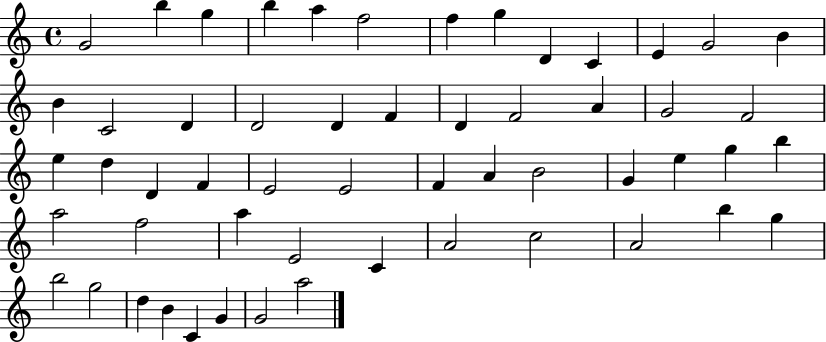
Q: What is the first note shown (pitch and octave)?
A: G4